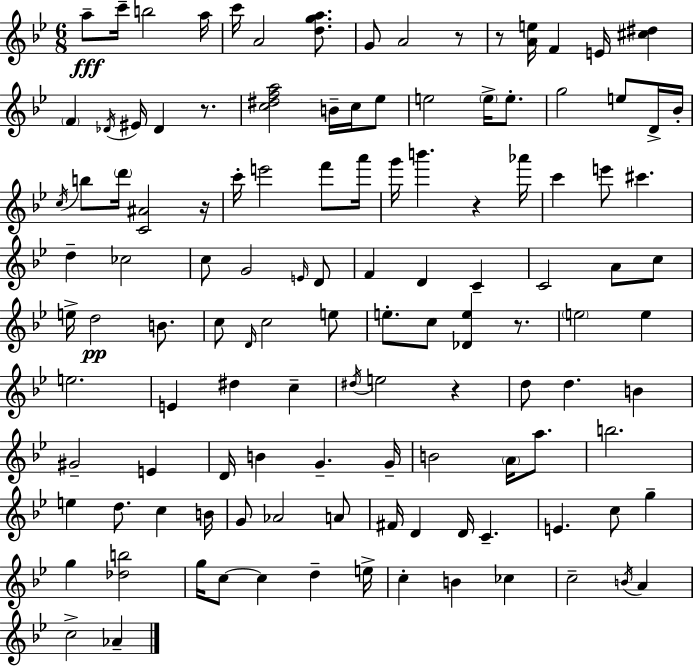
X:1
T:
M:6/8
L:1/8
K:Bb
!fff!!tenuto!a !tenuto!c'/2 =b4 a/2 | c'/2 A4 [dga]3/2 | G A4 z | z [A=e]/2 F2 =E/2 [^c^d]2 |
F2 {/_D/2} ^E/2 _D2 z3/2 | [c^dfa]4 !tenuto!=B/2 c/2 e | =e4 !accent!=e/2 .=e3/2 | g4 =e !accent!D/2 .B/2 |
{/c/2} =b d'/2 [C^A]4 z/2 | .c'/2 =e'4 f' a'/2 | g'/2 =b'3 z2 _a'/2 | c'2 =e' ^c'3 |
!tenuto!d2 _c4 | c G4 {=E/2} D | F2 D2 !tenuto!C2 | C4 A c |
!accent!=e/2 !pp!d4 =B3/2 | c {D/2} c4 =e | .=e3/2 c [_D=e]2 z3/2 | =e4 =e2 |
=e6 | =E2 ^d2 !tenuto!c2 | {/^d/2} =e4 z2 | d d3 =B2 |
!tenuto!^G4 =E2 | D/2 =B2 !tenuto!G3 !tenuto!G/2 | =B4 A/2 a3/2 | =b6 |
=e2 d3/2 c2 =B/2 | G _A4 =A | ^F/2 D2 D/2 !tenuto!C3 | =E3 c !tenuto!g2 |
g2 [_d=b]4 | g/2 c- c2 !tenuto!d2 !accent!=e/2 | .c2 =B2 _c2 | !tenuto!c4 {/=B/2} A2 |
!accent!c4 !tenuto!_A2 |]